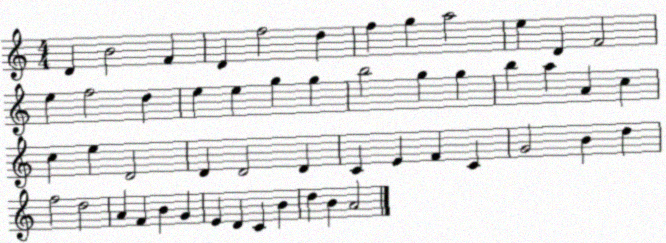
X:1
T:
M:4/4
L:1/8
K:C
D2 B4 F2 | D2 f4 d2 | f2 g2 a4 | e2 D2 F4 |
e2 f4 d2 | e2 e2 g2 g2 | b4 g2 g2 | b2 a2 A2 c2 |
c2 e2 D4 | D2 D4 D2 | C2 E2 F2 C2 | G4 B2 d2 |
f4 d4 | A2 F2 B2 G2 | E2 D2 C2 B2 | d2 B2 A4 |]